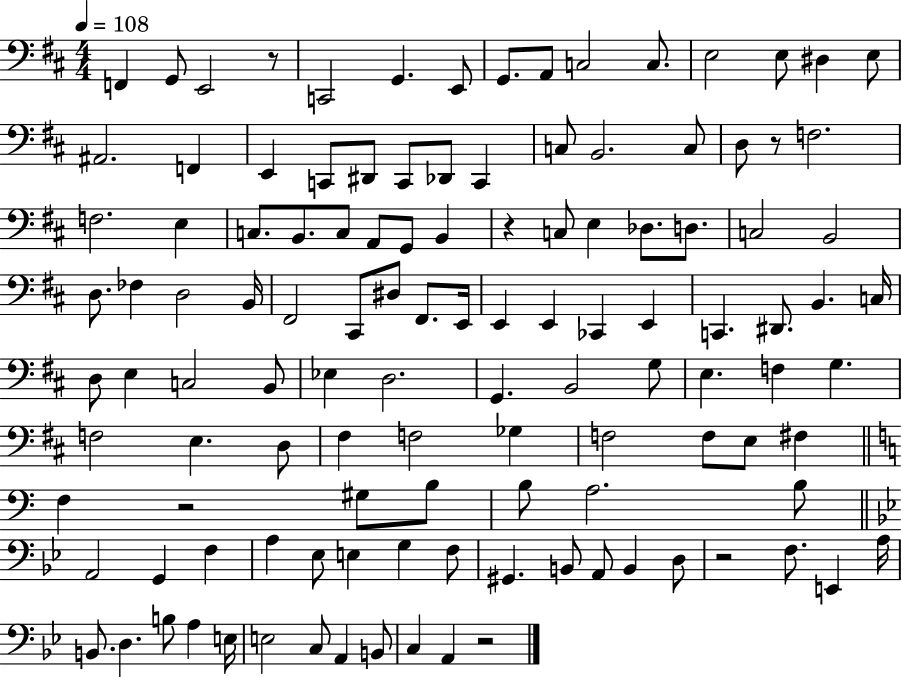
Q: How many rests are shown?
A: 6